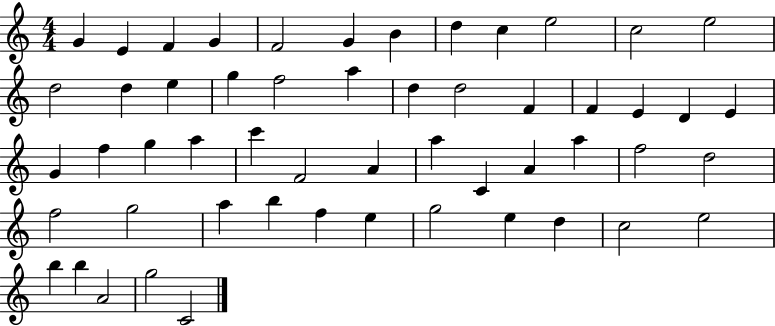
X:1
T:
M:4/4
L:1/8
K:C
G2 E2 F2 G2 | F4 G2 B2 | d2 c2 e4 | c4 e4 |
d4 d2 e2 | g2 f4 a2 | d2 d4 F2 | F2 E2 D2 E2 |
G2 f2 g2 a2 | c'2 F4 A2 | a2 C2 A2 a2 | f4 d4 |
f4 g4 | a2 b2 f2 e2 | g4 e2 d2 | c4 e4 |
b2 b2 A4 | g4 C4 |]